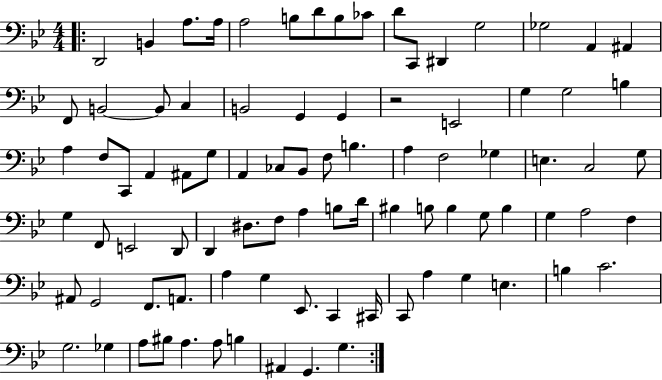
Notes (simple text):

D2/h B2/q A3/e. A3/s A3/h B3/e D4/e B3/e Cb4/e D4/e C2/e D#2/q G3/h Gb3/h A2/q A#2/q F2/e B2/h B2/e C3/q B2/h G2/q G2/q R/h E2/h G3/q G3/h B3/q A3/q F3/e C2/e A2/q A#2/e G3/e A2/q Cb3/e Bb2/e F3/e B3/q. A3/q F3/h Gb3/q E3/q. C3/h G3/e G3/q F2/e E2/h D2/e D2/q D#3/e. F3/e A3/q B3/e D4/s B#3/q B3/e B3/q G3/e B3/q G3/q A3/h F3/q A#2/e G2/h F2/e. A2/e. A3/q G3/q Eb2/e. C2/q C#2/s C2/e A3/q G3/q E3/q. B3/q C4/h. G3/h. Gb3/q A3/e B#3/e A3/q. A3/e B3/q A#2/q G2/q. G3/q.